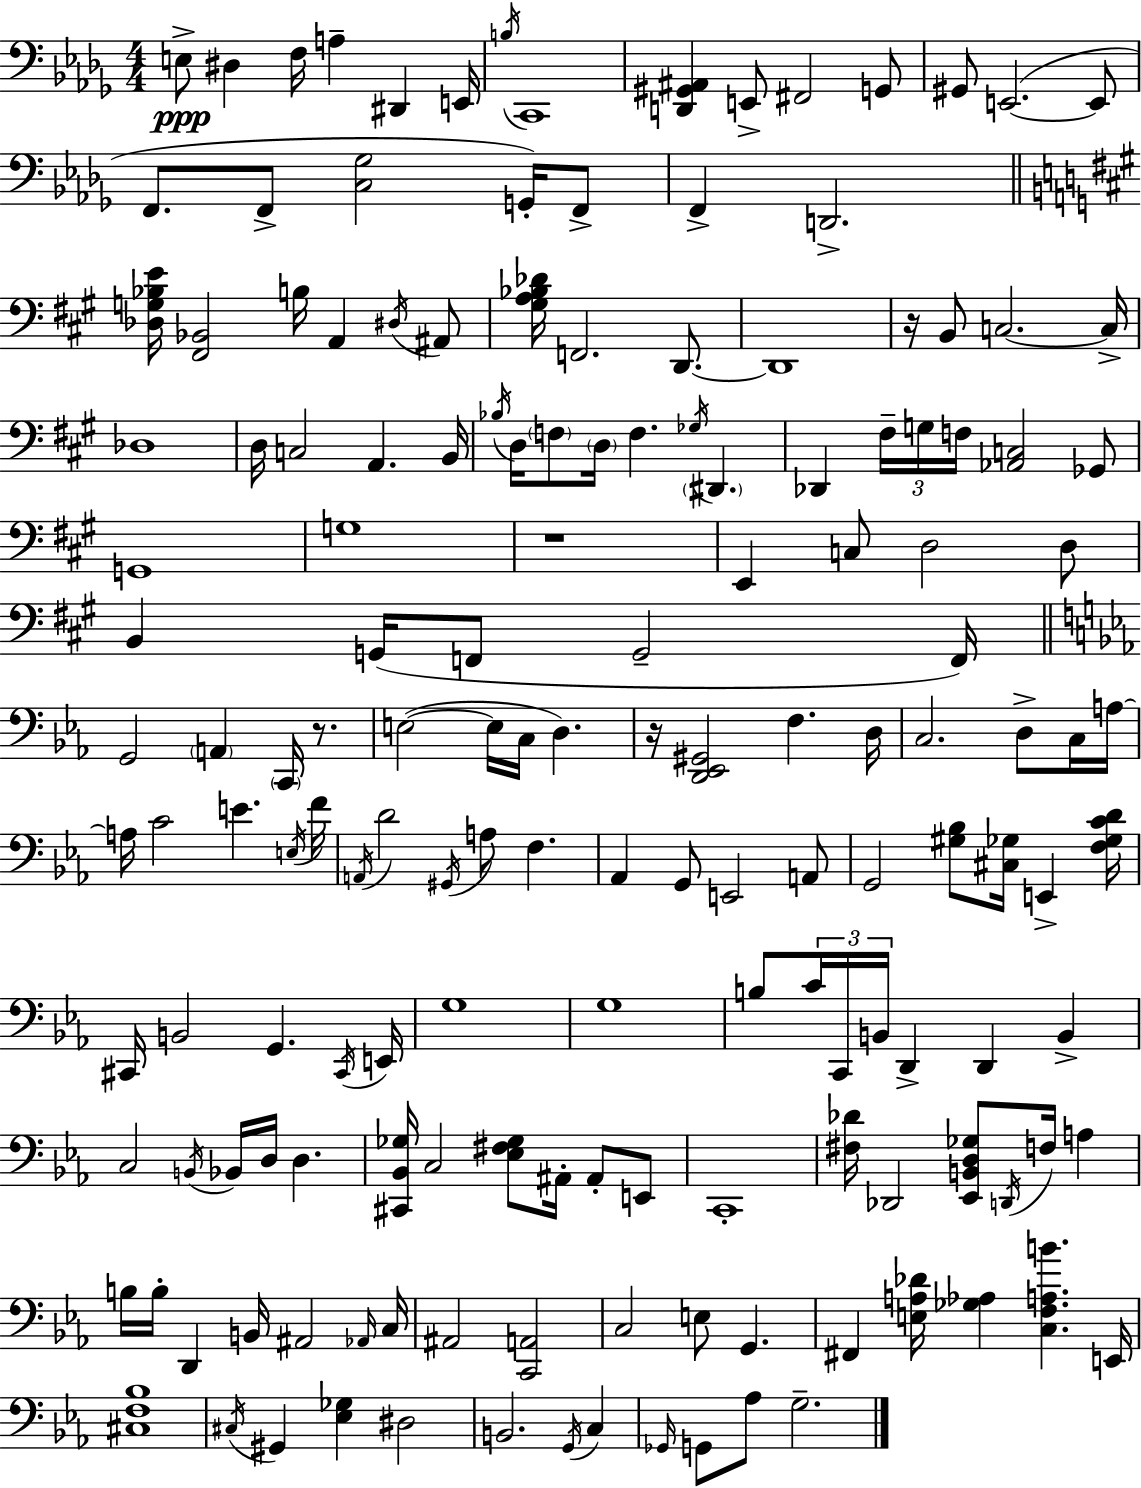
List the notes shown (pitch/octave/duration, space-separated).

E3/e D#3/q F3/s A3/q D#2/q E2/s {B3/s} C2/w [D2,G#2,A#2]/q E2/e F#2/h G2/e G#2/e E2/h. E2/e F2/e. F2/e [C3,Gb3]/h G2/s F2/e F2/q D2/h. [Db3,G3,Bb3,E4]/s [F#2,Bb2]/h B3/s A2/q {D#3/s} A#2/e [G#3,A3,Bb3,Db4]/s F2/h. D2/e. D2/w R/s B2/e C3/h. C3/s Db3/w D3/s C3/h A2/q. B2/s {Bb3/s} D3/s F3/e D3/s F3/q. {Gb3/s} D#2/q. Db2/q 3(F#3/s G3/s F3/s) [Ab2,C3]/h Gb2/e G2/w G3/w R/w E2/q C3/e D3/h D3/e B2/q G2/s F2/e G2/h F2/s G2/h A2/q C2/s R/e. E3/h E3/s C3/s D3/q. R/s [D2,Eb2,G#2]/h F3/q. D3/s C3/h. D3/e C3/s A3/s A3/s C4/h E4/q. {E3/s} F4/s {A2/s} D4/h {G#2/s} A3/e F3/q. Ab2/q G2/e E2/h A2/e G2/h [G#3,Bb3]/e [C#3,Gb3]/s E2/q [F3,Gb3,C4,D4]/s C#2/s B2/h G2/q. {C#2/s} E2/s G3/w G3/w B3/e 3(C4/s C2/s B2/s) D2/q D2/q B2/q C3/h {B2/s} Bb2/s D3/s D3/q. [C#2,Bb2,Gb3]/s C3/h [Eb3,F#3,Gb3]/e A#2/s A#2/e E2/e C2/w [F#3,Db4]/s Db2/h [Eb2,B2,D3,Gb3]/e {D2/s} F3/s A3/q B3/s B3/s D2/q B2/s A#2/h {Ab2/s} C3/s A#2/h [C2,A2]/h C3/h E3/e G2/q. F#2/q [E3,A3,Db4]/s [Gb3,Ab3]/q [C3,F3,A3,B4]/q. E2/s [C#3,F3,Bb3]/w {C#3/s} G#2/q [Eb3,Gb3]/q D#3/h B2/h. {G2/s} C3/q {Gb2/s} G2/e Ab3/e G3/h.